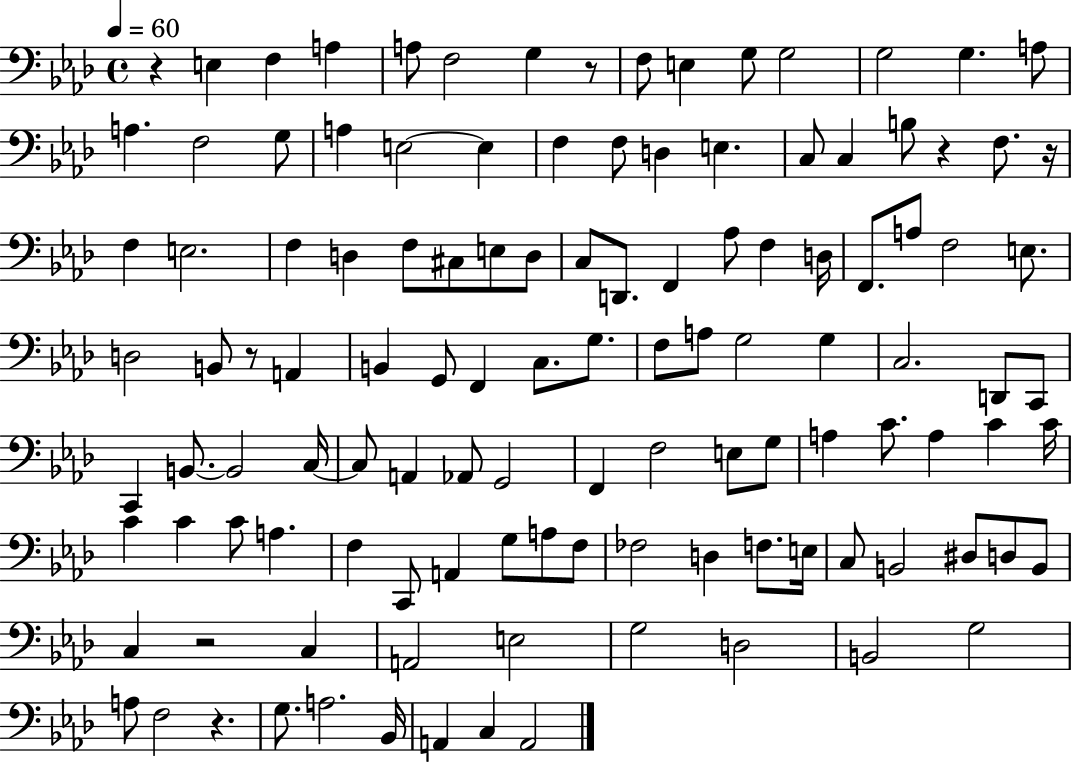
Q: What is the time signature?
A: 4/4